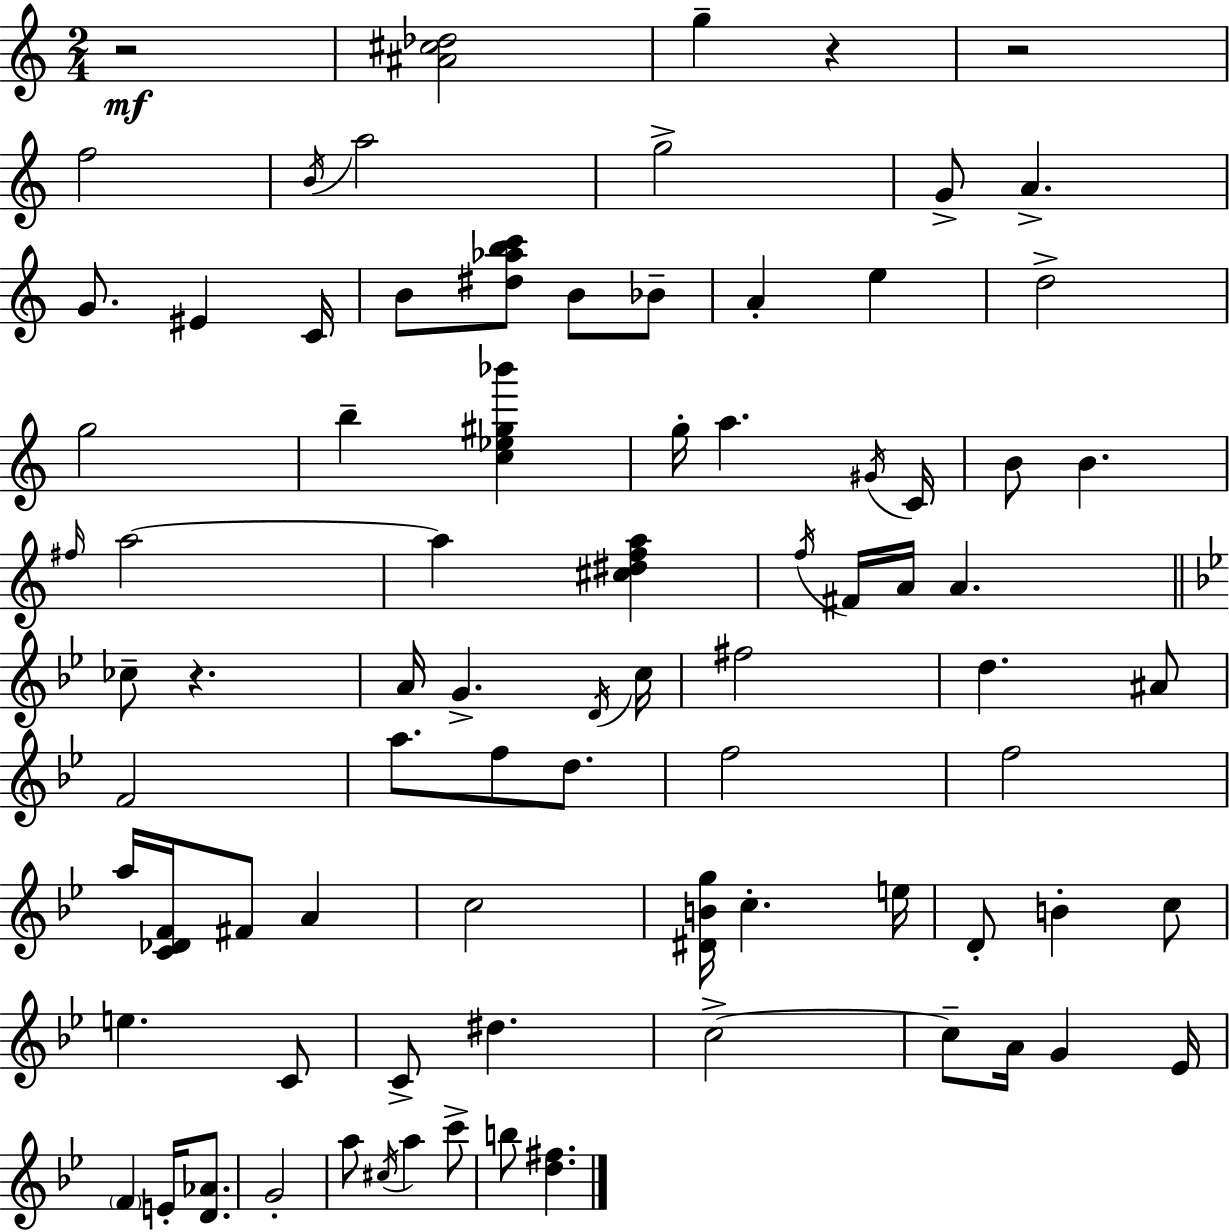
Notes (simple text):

R/h [A#4,C#5,Db5]/h G5/q R/q R/h F5/h {B4/s} A5/h G5/h G4/e A4/q. G4/e. E#4/q C4/s B4/e [D#5,Ab5,B5,C6]/e B4/e Bb4/e A4/q E5/q D5/h G5/h B5/q [C5,Eb5,G#5,Bb6]/q G5/s A5/q. {G#4/s} C4/s B4/e B4/q. {F#5/s} A5/h A5/q [C#5,D#5,F5,A5]/q {F5/s} F#4/s A4/s A4/q. Cb5/e R/q. A4/s G4/q. {D4/s} C5/s F#5/h D5/q. A#4/e F4/h A5/e. F5/e D5/e. F5/h F5/h A5/s [C4,Db4,F4]/s F#4/e A4/q C5/h [D#4,B4,G5]/s C5/q. E5/s D4/e B4/q C5/e E5/q. C4/e C4/e D#5/q. C5/h C5/e A4/s G4/q Eb4/s F4/q E4/s [D4,Ab4]/e. G4/h A5/e {C#5/s} A5/q C6/e B5/e [D5,F#5]/q.